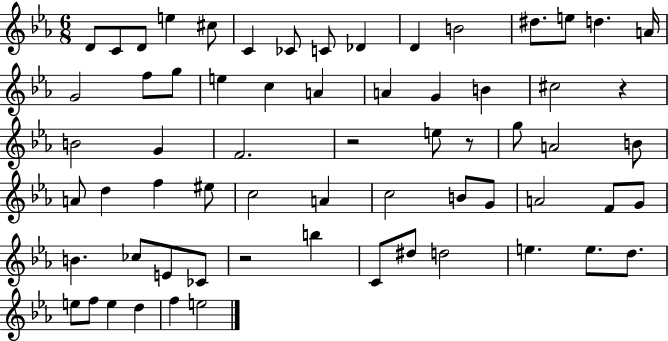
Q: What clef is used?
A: treble